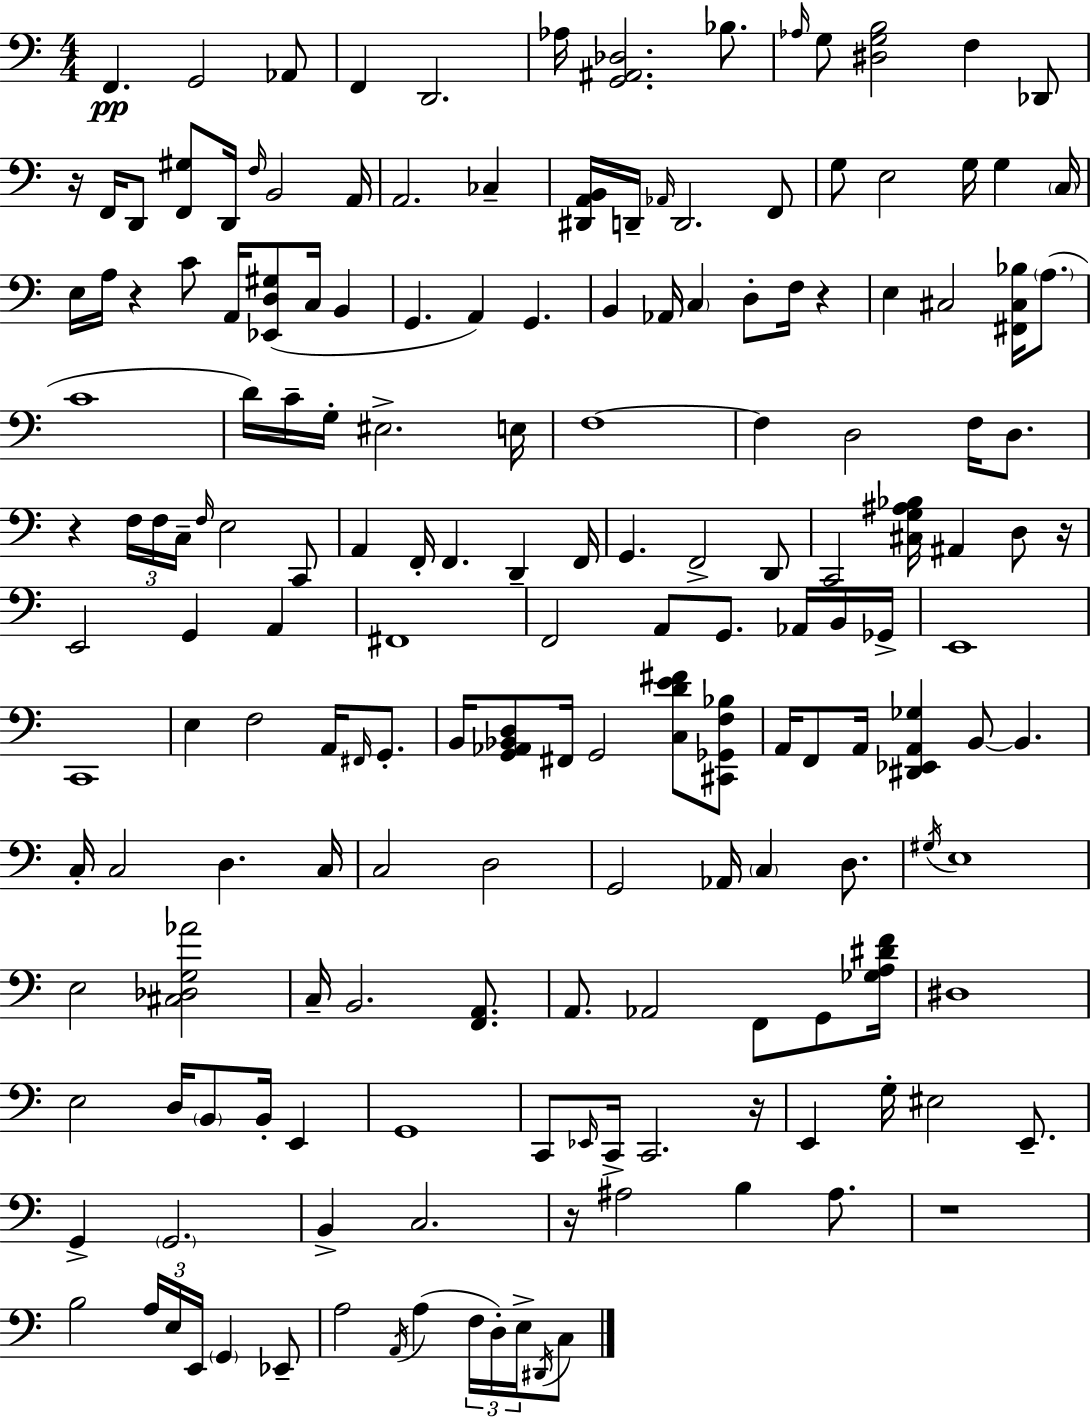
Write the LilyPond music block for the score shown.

{
  \clef bass
  \numericTimeSignature
  \time 4/4
  \key a \minor
  f,4.\pp g,2 aes,8 | f,4 d,2. | aes16 <g, ais, des>2. bes8. | \grace { aes16 } g8 <dis g b>2 f4 des,8 | \break r16 f,16 d,8 <f, gis>8 d,16 \grace { f16 } b,2 a,16 | a,2. ces4-- | <dis, a, b,>16 d,16-- \grace { aes,16 } d,2. f,8 | g8 e2 g16 g4 \parenthesize c16 | \break e16 a16 r4 c'8 a,16 <ees, d gis>8( c16 b,4 | g,4. a,4) g,4. | b,4 aes,16 \parenthesize c4 d8-. f16 r4 | e4 cis2 <fis, cis bes>16 \parenthesize a8.( | \break c'1 | d'16) c'16-- g16-. eis2.-> e16 | f1~ | f4 d2 f16 d8. | \break r4 \tuplet 3/2 { f16 f16 c16-- } \grace { f16 } e2 c,8 | a,4 f,16-. f,4. d,4-- f,16 | g,4. f,2-> d,8 | c,2 <cis g ais bes>16 ais,4 d8 r16 | \break e,2 g,4 a,4 | fis,1 | f,2 a,8 g,8. aes,16 b,16 ges,16-> | e,1 | \break c,1 | e4 f2 a,16 \grace { fis,16 } g,8.-. | b,16 <g, aes, bes, d>8 fis,16 g,2 <c d' e' fis'>8 <cis, ges, f bes>8 | a,16 f,8 a,16 <dis, ees, a, ges>4 b,8~ b,4. | \break c16-. c2 d4. c16 | c2 d2 | g,2 aes,16 \parenthesize c4 d8. | \acciaccatura { gis16 } e1 | \break e2 <cis des g aes'>2 | c16-- b,2. <f, a,>8. | a,8. aes,2 f,8 g,8 <ges a dis' f'>16 | dis1 | \break e2 d16 \parenthesize b,8 b,16-. e,4 | g,1 | c,8 \grace { ees,16 } c,16-> c,2. r16 | e,4 g16-. eis2 e,8.-- | \break g,4-> \parenthesize g,2. | b,4-> c2. | r16 ais2 b4 ais8. | r1 | \break b2 \tuplet 3/2 { a16 e16 e,16 } \parenthesize g,4 ees,8-- | a2 \acciaccatura { a,16 }( a4 \tuplet 3/2 { f16 d16-.) e16-> } \acciaccatura { dis,16 } c8 | \bar "|."
}